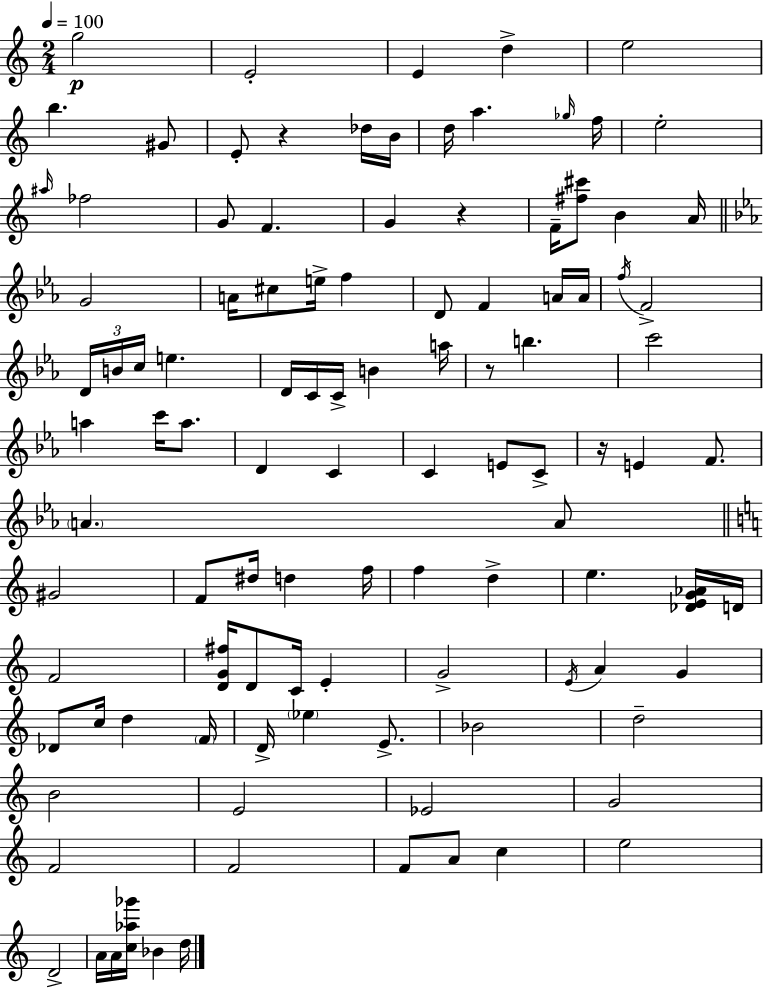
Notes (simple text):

G5/h E4/h E4/q D5/q E5/h B5/q. G#4/e E4/e R/q Db5/s B4/s D5/s A5/q. {Gb5/s} F5/s E5/h {A#5/s} Fb5/h G4/e F4/q. G4/q R/q F4/s [F#5,C#6]/e B4/q A4/s G4/h A4/s C#5/e E5/s F5/q D4/e F4/q A4/s A4/s {F5/s} F4/h 3(D4/s B4/s C5/s) E5/q. D4/s C4/s C4/s B4/q A5/s R/e B5/q. C6/h A5/q C6/s A5/e. D4/q C4/q C4/q E4/e C4/e R/s E4/q F4/e. A4/q. A4/e G#4/h F4/e D#5/s D5/q F5/s F5/q D5/q E5/q. [Db4,E4,G4,Ab4]/s D4/s F4/h [D4,G4,F#5]/s D4/e C4/s E4/q G4/h {E4/s} A4/q G4/q Db4/e C5/s D5/q F4/s D4/s Eb5/q E4/e. Bb4/h D5/h B4/h E4/h Eb4/h G4/h F4/h F4/h F4/e A4/e C5/q E5/h D4/h A4/s A4/s [C5,Ab5,Gb6]/s Bb4/q D5/s